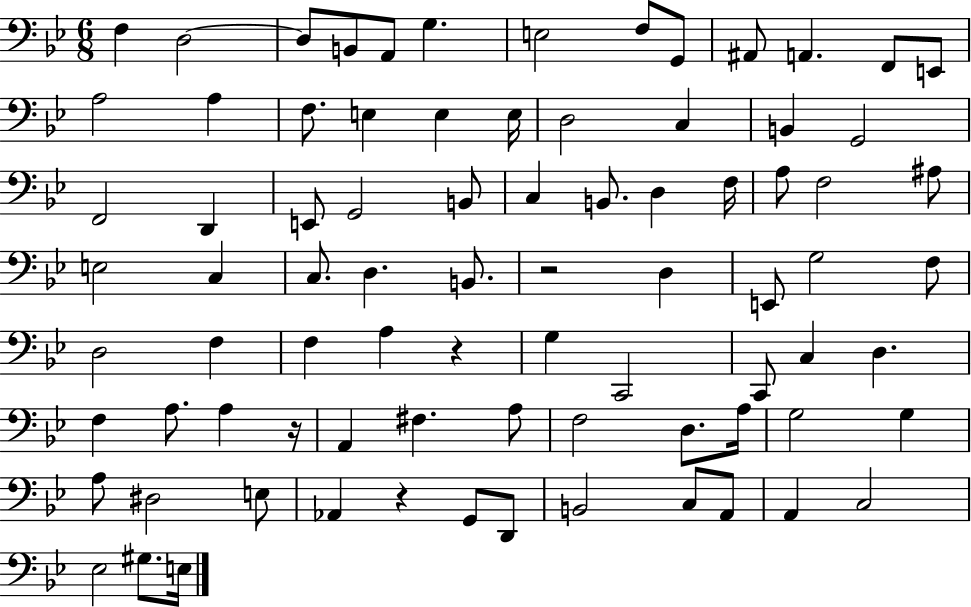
X:1
T:
M:6/8
L:1/8
K:Bb clef=bass
F,2 D,4- | D, =B,, A,, G,3 | =E,4 F, G,, | ^A,, =A,,3 F,, =E,, |
A,4 A,2 | F,3/2 =E,2 =E,2 =E,/2 | D,4 C,2 | =B,,2 G,,4 |
F,,4 D,,2 | =E,, G,,4 =B,, | C,2 =B,,3/2 D,2 F,/2 | A, F,4 ^A, |
=E,4 C,2 | C,3/2 D,3 =B,,3/2 | z4 D,2 | =E,, G,4 F, |
D,4 F,2 | F,2 A,2 z2 | G,2 C,,4 | C,, C,2 D,3 |
F,2 A,3/2 A,2 z/2 | A,,2 ^F,3 A, | F,4 D,3/2 A,/2 | G,4 G,2 |
A, ^D,4 =E, | _A,,2 z2 G,, D,, | =B,,4 C, A,, | A,,2 C,4 |
E,4 ^G,3/2 =E,/2 |]